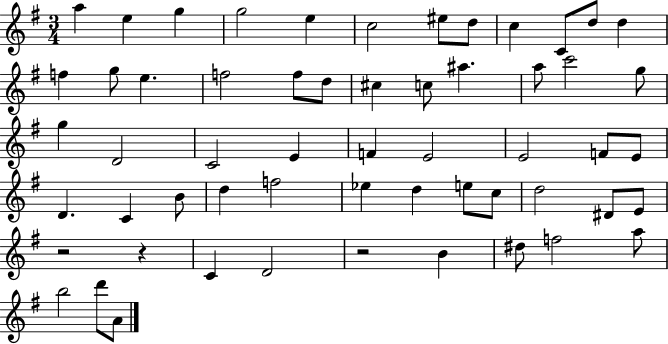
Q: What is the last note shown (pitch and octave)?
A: A4